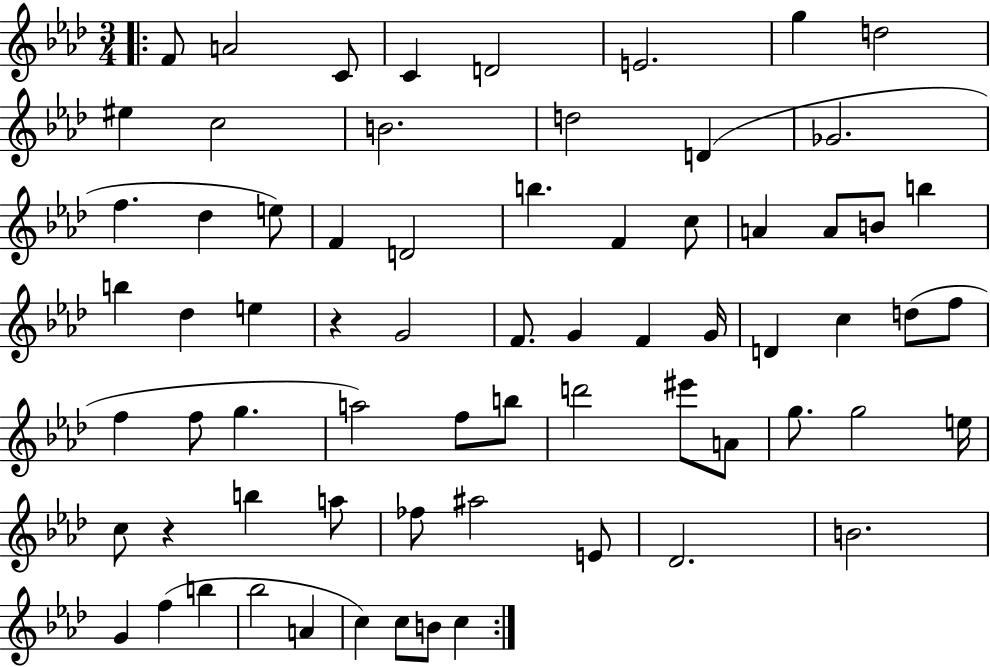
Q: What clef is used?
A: treble